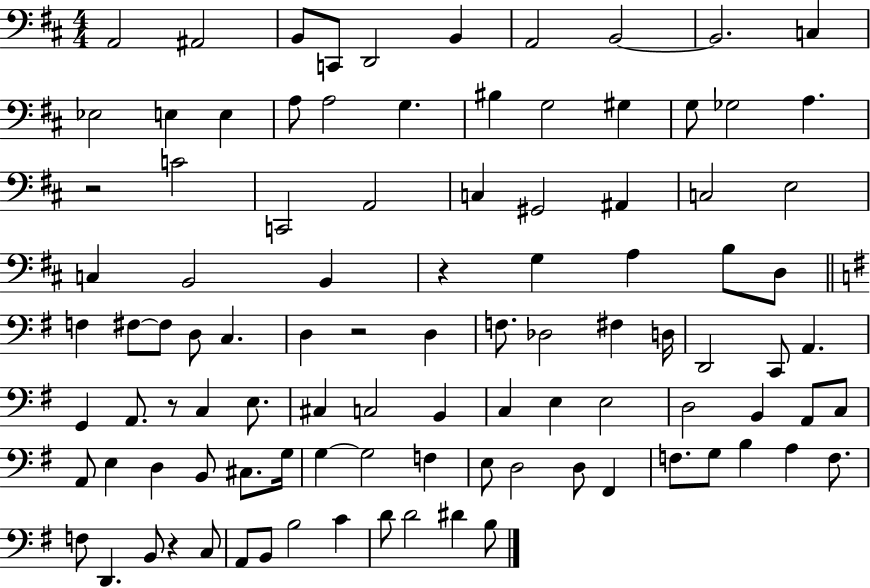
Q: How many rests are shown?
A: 5